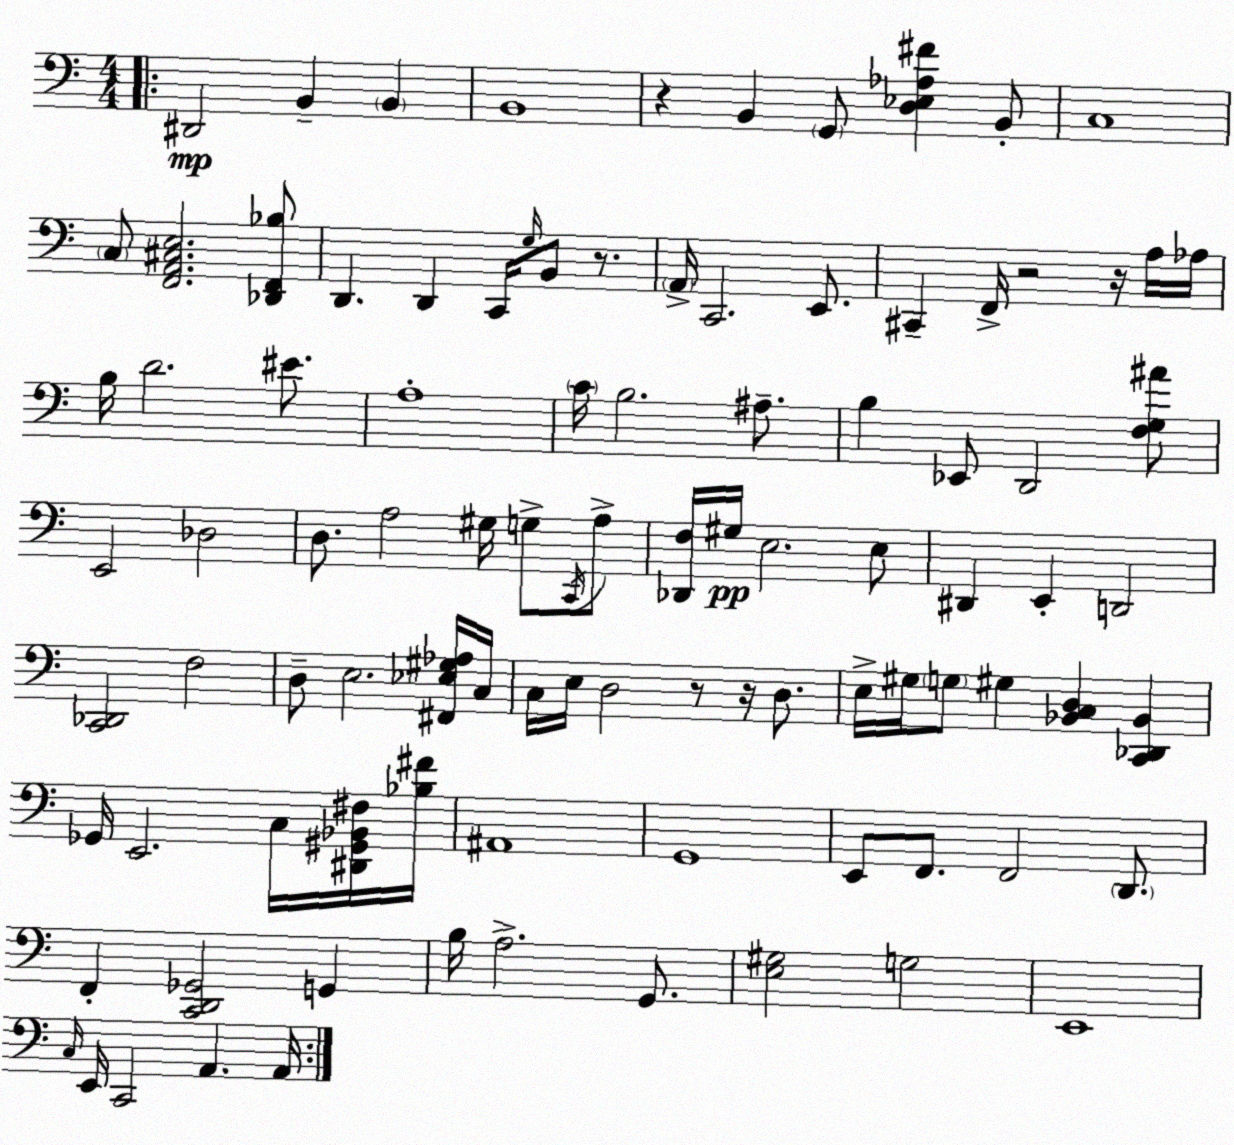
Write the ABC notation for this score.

X:1
T:
M:4/4
L:1/8
K:C clef=bass
|: !mp!^D,,4 !tenuto!B,,2 B,,2 | B,,8 | z2 B,,2 G,, [D,_E,_A,^F]2 .B,, | C,8 |
C, [F,,A,,^C,E,]6 [_D,,F,,_B,] | D,,3 D,,2 C,,/2 {G,/2} B,, z3/2 | !accent!A,,/2 C,,6 E,,3/2 | !tenuto!^C,,2 !accent!F,,/2 z4 z/2 A,/2 _A,/2 |
B,/2 D6 ^E3/2 | .A,8 | C/2 B,6 !tenuto!^A,3/2 | B,2 _E,, D,,4 [F,G,^A] |
E,,4 _D,4 | D,3/2 A,4 ^G,/2 !accent!=G, {/C,,/2} !accent!A, | [_D,,F,]/2 !pp!^G,/2 E,6 E, | ^D,,2 .E,,2 =D,,4 |
[C,,_D,,]4 F,4 | !tenuto!D, E,6 [^F,,_E,^G,_A,]/2 C,/2 | C,/2 E,/2 D,4 z z/2 D,3/2 | !accent!E,/2 ^G,/2 =G, ^G,2 [_B,,C,D,]2 [C,,_D,,_B,,]2 |
_G,,/2 E,,6 C,/2 [^D,,^G,,_B,,^F,]/2 [_B,^F]/2 | ^A,,8 | G,,8 | E,, F,,3/2 F,,4 D,,3/2 |
.F,,2 [C,,D,,_G,,]4 =G,,2 | B,/2 !accent!A,6 G,,3/2 | [E,^G,]4 =G,4 | E,,8 |
{C,/2} E,,/2 C,,4 A,,3 A,,/2 :|